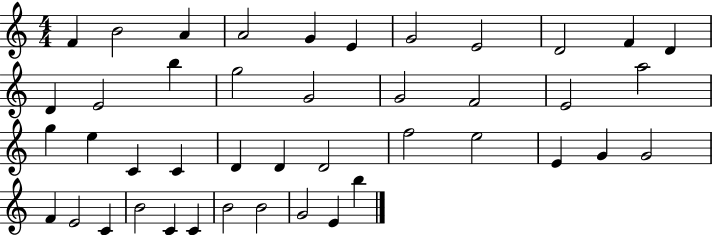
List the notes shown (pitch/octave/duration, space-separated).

F4/q B4/h A4/q A4/h G4/q E4/q G4/h E4/h D4/h F4/q D4/q D4/q E4/h B5/q G5/h G4/h G4/h F4/h E4/h A5/h G5/q E5/q C4/q C4/q D4/q D4/q D4/h F5/h E5/h E4/q G4/q G4/h F4/q E4/h C4/q B4/h C4/q C4/q B4/h B4/h G4/h E4/q B5/q